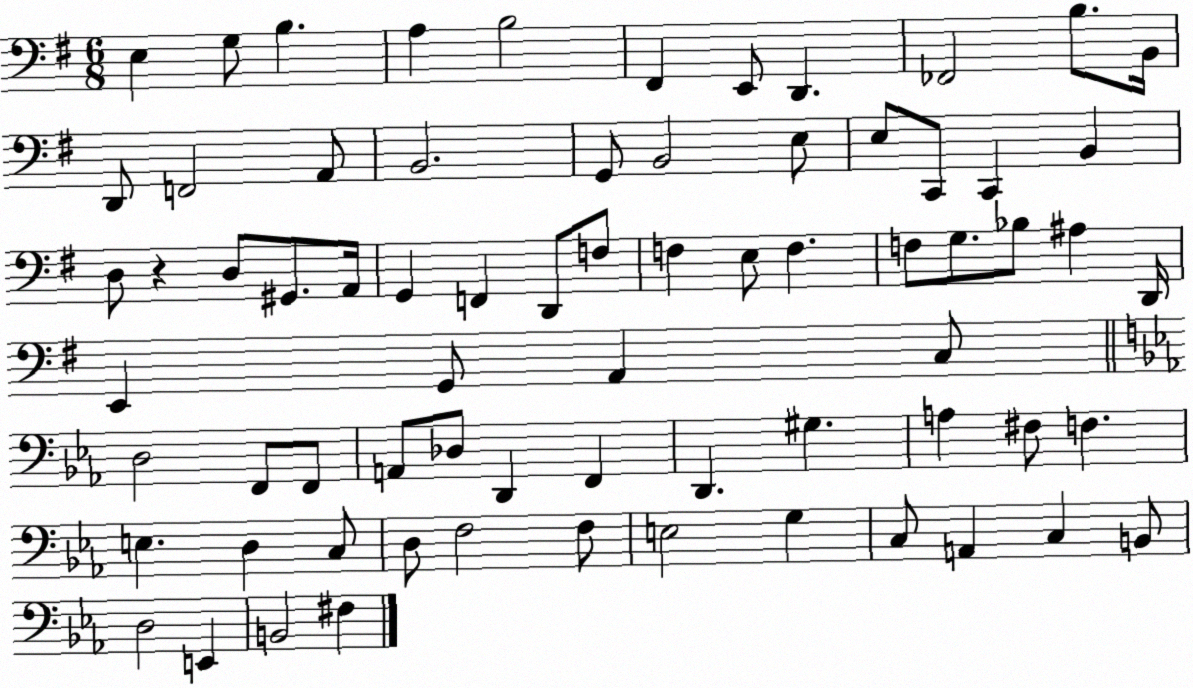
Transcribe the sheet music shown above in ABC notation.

X:1
T:
M:6/8
L:1/8
K:G clef=bass
E,2 G, B,3 | A,2 B,4 | F,,2 E,, D,,3 | _F,,4 B,3/2 B,,/2 |
D,, =F,,4 A,, | B,,6 | G,, B,,4 E, | E, C,, C,,2 B,,2 |
D, z2 D, ^G,,3/2 A,,/2 | G,,2 =F,,2 D,, =F, | =F,2 E, =F,3 | =F, G,3/2 _B, ^A,2 D,,/2 |
E,,2 G,, A,,2 C, ||
K:Eb clef=bass
D,4 F,, F,, | =A,, _D, =D,,2 F,,2 | D,,3 ^G,3 | =A,2 ^F, =F,3 |
=E,3 D,2 C, | D, F,4 F, | =E,4 G,2 | C, =A,,2 C,2 =B,, |
D,4 =E,,2 | =B,,4 ^F,2 |]